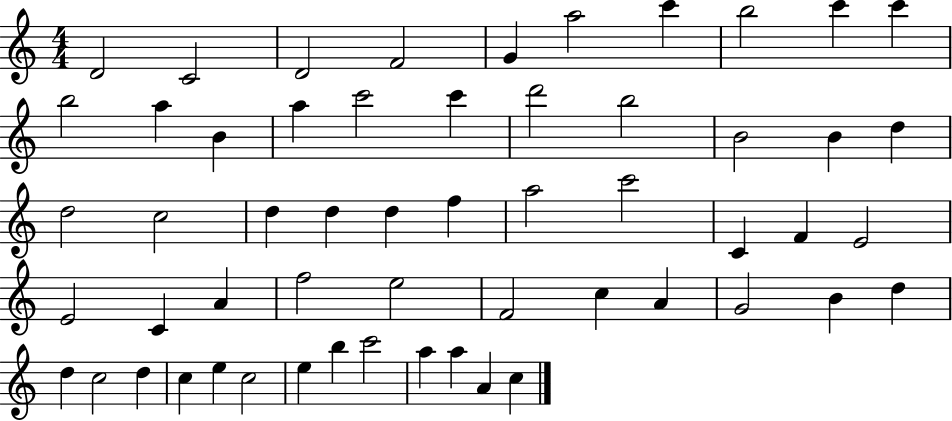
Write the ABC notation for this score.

X:1
T:
M:4/4
L:1/8
K:C
D4 C4 | D4 F4 | G2 a4 c'2 | b4 c'2 c'2 |
b4 a2 B2 | a2 c'4 c'2 | d'4 b4 | B4 B2 d2 |
d4 c4 | d2 d2 d2 f2 | a4 c'4 | C2 F2 E4 |
E4 C2 A2 | f4 e4 | F4 c2 A2 | G4 B2 d2 |
d2 c4 d2 | c2 e2 c4 | e2 b2 c'4 | a2 a2 A2 c2 |]